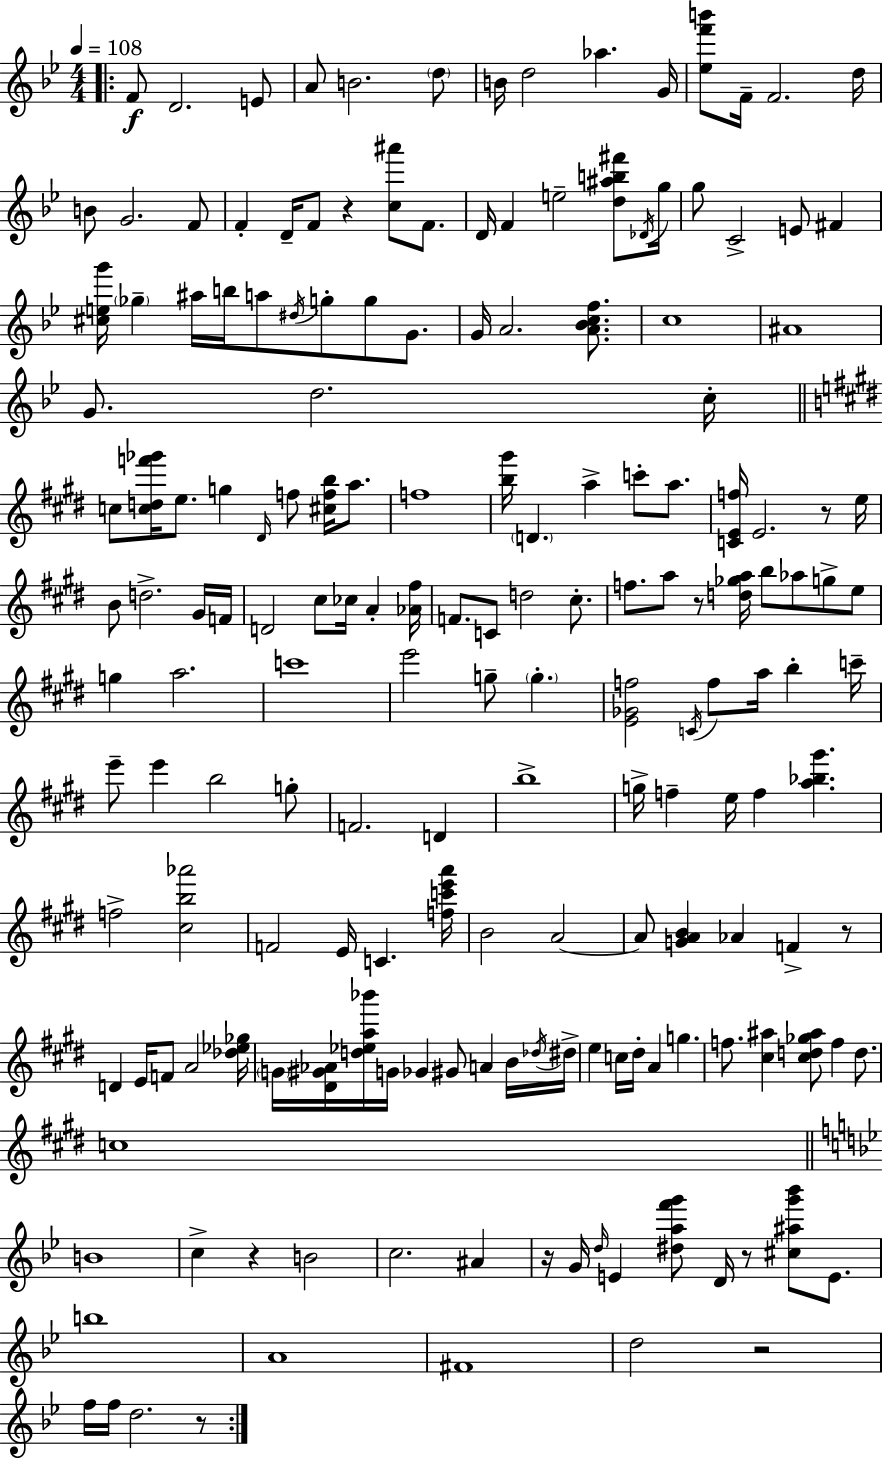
{
  \clef treble
  \numericTimeSignature
  \time 4/4
  \key bes \major
  \tempo 4 = 108
  \repeat volta 2 { \bar ".|:" f'8\f d'2. e'8 | a'8 b'2. \parenthesize d''8 | b'16 d''2 aes''4. g'16 | <ees'' f''' b'''>8 f'16-- f'2. d''16 | \break b'8 g'2. f'8 | f'4-. d'16-- f'8 r4 <c'' ais'''>8 f'8. | d'16 f'4 e''2-- <d'' ais'' b'' fis'''>8 \acciaccatura { des'16 } g''16 | g''8 c'2-> e'8 fis'4 | \break <cis'' e'' g'''>16 \parenthesize ges''4-- ais''16 b''16 a''8 \acciaccatura { dis''16 } g''8-. g''8 g'8. | g'16 a'2. <a' bes' c'' f''>8. | c''1 | ais'1 | \break g'8. d''2. c''16-. | \bar "||" \break \key e \major c''8 <c'' d'' f''' ges'''>16 e''8. g''4 \grace { dis'16 } f''8 <cis'' f'' b''>16 a''8. | f''1 | <b'' gis'''>16 \parenthesize d'4. a''4-> c'''8-. a''8. | <c' e' f''>16 e'2. r8 e''16 | \break b'8 d''2.-> gis'16 f'16 | d'2 cis''8 ces''16 a'4-. <aes' fis''>16 | f'8. c'8 d''2 cis''8.-. | f''8. a''8 r8 <d'' ges'' a''>16 b''8 aes''8 g''8-> e''8 | \break g''4 a''2. | c'''1 | e'''2 g''8-- \parenthesize g''4.-. | <e' ges' f''>2 \acciaccatura { c'16 } f''8 a''16 b''4-. c'''16-- | \break e'''8-- e'''4 b''2 g''8-. | f'2. d'4 | b''1-> | g''16-> f''4-- e''16 f''4 <a'' bes'' gis'''>4. | \break f''2-> <cis'' b'' aes'''>2 | f'2 e'16 c'4. <f'' c''' e''' a'''>16 | b'2 a'2~ | a'8 <g' a' b'>4 aes'4 f'4-> r8 | \break d'4 e'16 f'8 a'2 <des'' ees'' ges''>16 | \parenthesize g'16 <dis' gis' aes'>16 <d'' ees'' a'' bes'''>16 g'16 ges'4 gis'8 a'4 b'16 \acciaccatura { des''16 } dis''16-> | e''4 c''16 dis''16-. a'4 g''4. | f''8. <cis'' ais''>4 <cis'' d'' ges'' ais''>8 f''4 d''8. | \break c''1 | \bar "||" \break \key bes \major b'1 | c''4-> r4 b'2 | c''2. ais'4 | r16 g'16 \grace { d''16 } e'4 <dis'' a'' f''' g'''>8 d'16 r8 <cis'' ais'' g''' bes'''>8 e'8. | \break b''1 | a'1 | fis'1 | d''2 r2 | \break f''16 f''16 d''2. r8 | }
}